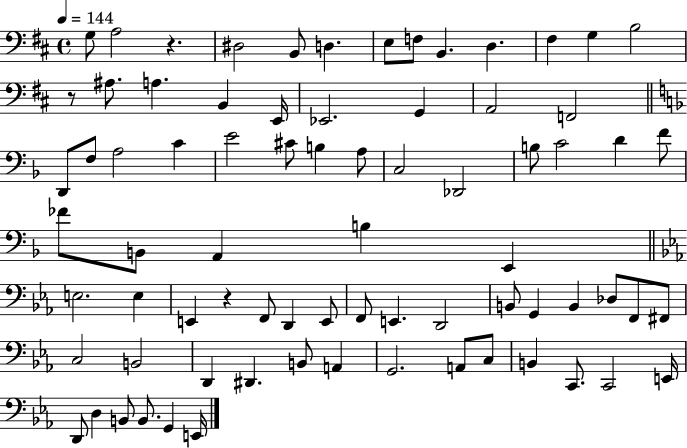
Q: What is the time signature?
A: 4/4